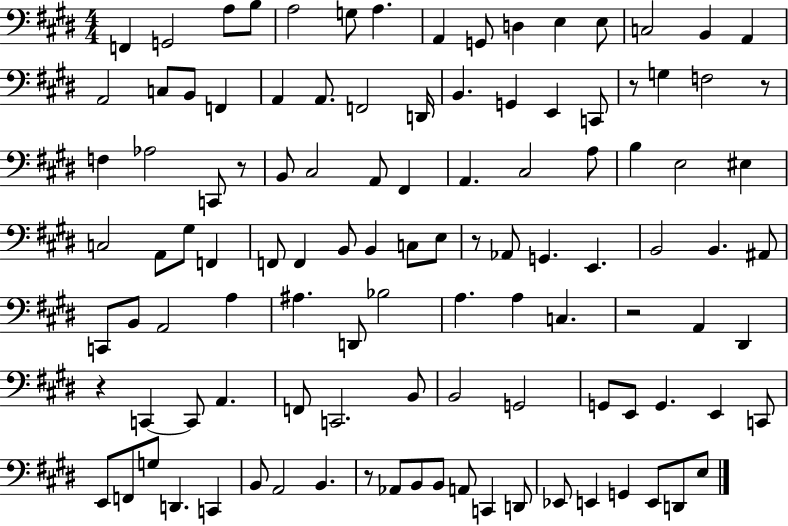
{
  \clef bass
  \numericTimeSignature
  \time 4/4
  \key e \major
  f,4 g,2 a8 b8 | a2 g8 a4. | a,4 g,8 d4 e4 e8 | c2 b,4 a,4 | \break a,2 c8 b,8 f,4 | a,4 a,8. f,2 d,16 | b,4. g,4 e,4 c,8 | r8 g4 f2 r8 | \break f4 aes2 c,8 r8 | b,8 cis2 a,8 fis,4 | a,4. cis2 a8 | b4 e2 eis4 | \break c2 a,8 gis8 f,4 | f,8 f,4 b,8 b,4 c8 e8 | r8 aes,8 g,4. e,4. | b,2 b,4. ais,8 | \break c,8 b,8 a,2 a4 | ais4. d,8 bes2 | a4. a4 c4. | r2 a,4 dis,4 | \break r4 c,4~ c,8 a,4. | f,8 c,2. b,8 | b,2 g,2 | g,8 e,8 g,4. e,4 c,8 | \break e,8 f,8 g8 d,4. c,4 | b,8 a,2 b,4. | r8 aes,8 b,8 b,8 a,8 c,4 d,8 | ees,8 e,4 g,4 e,8 d,8 e8 | \break \bar "|."
}